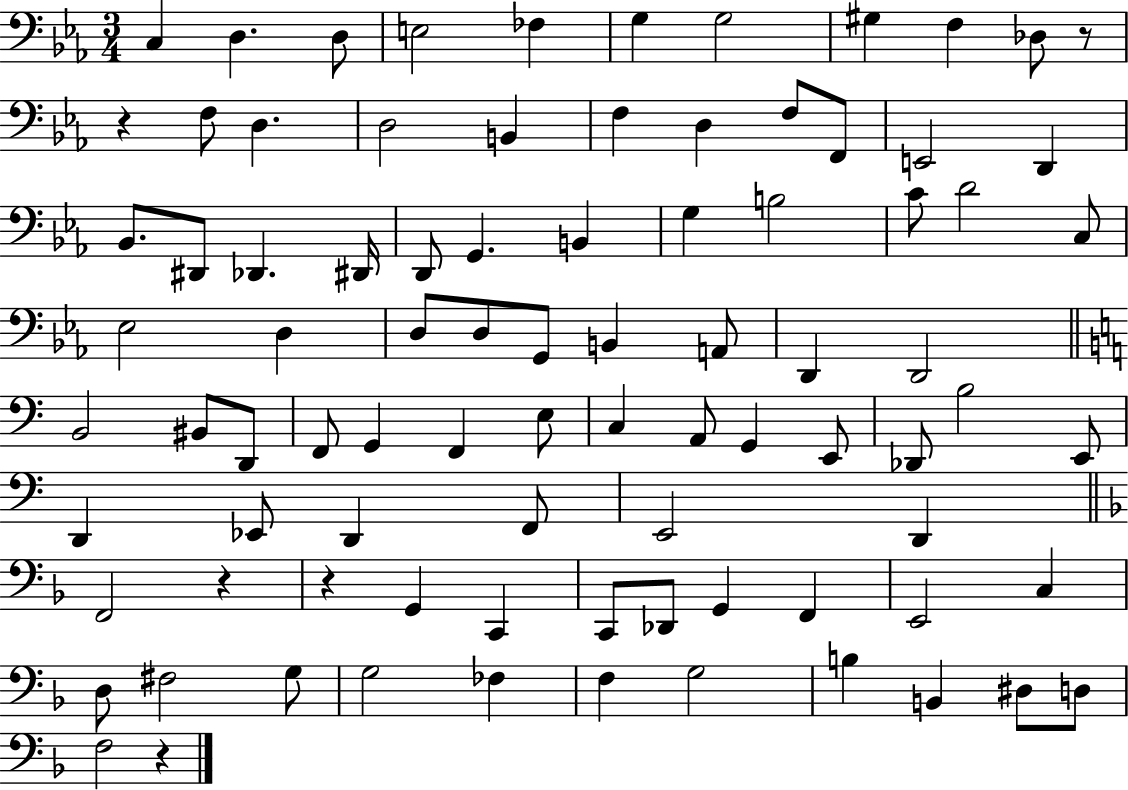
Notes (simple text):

C3/q D3/q. D3/e E3/h Fb3/q G3/q G3/h G#3/q F3/q Db3/e R/e R/q F3/e D3/q. D3/h B2/q F3/q D3/q F3/e F2/e E2/h D2/q Bb2/e. D#2/e Db2/q. D#2/s D2/e G2/q. B2/q G3/q B3/h C4/e D4/h C3/e Eb3/h D3/q D3/e D3/e G2/e B2/q A2/e D2/q D2/h B2/h B#2/e D2/e F2/e G2/q F2/q E3/e C3/q A2/e G2/q E2/e Db2/e B3/h E2/e D2/q Eb2/e D2/q F2/e E2/h D2/q F2/h R/q R/q G2/q C2/q C2/e Db2/e G2/q F2/q E2/h C3/q D3/e F#3/h G3/e G3/h Fb3/q F3/q G3/h B3/q B2/q D#3/e D3/e F3/h R/q